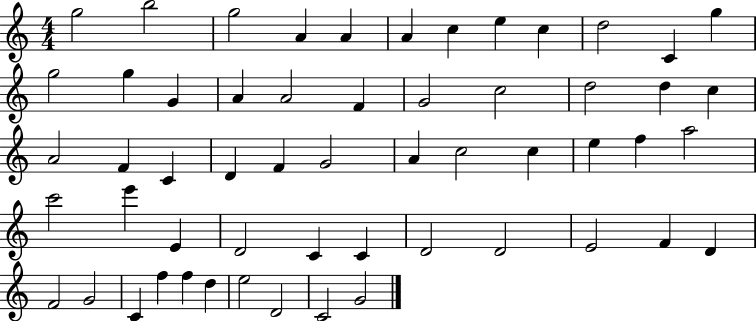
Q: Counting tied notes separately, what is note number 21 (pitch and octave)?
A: D5